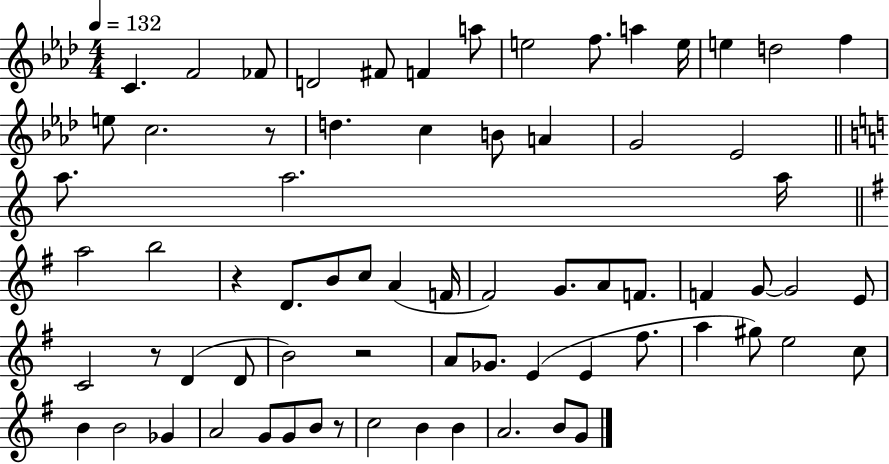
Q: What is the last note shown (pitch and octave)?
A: G4